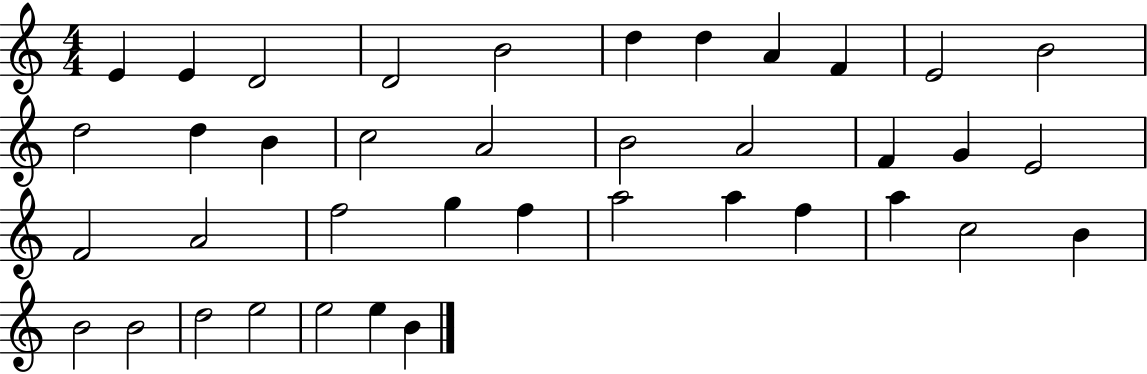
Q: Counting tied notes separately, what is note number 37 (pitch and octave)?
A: E5